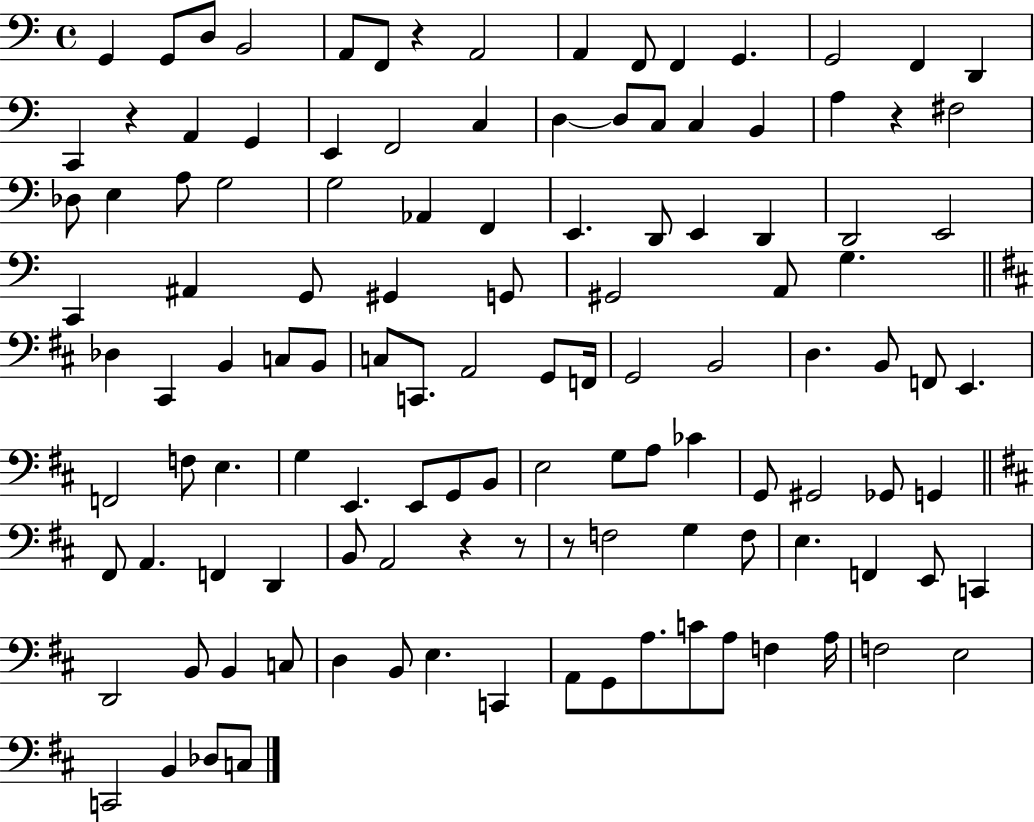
X:1
T:
M:C
L:1/8
K:C clef=bass
G,,2 G,, D, B,,4 | A,, F,, z2 A,,4 | A,,2 F,, F,,2 G,,3 | G,,4 F,,2 D,,2 |
C,,2 z2 A,,2 G,,2 | E,,2 F,,4 C,2 | D,2- D, C, C,2 B,,2 | A,2 z2 ^F,4 |
_D, E,2 A, G,4 | G,4 _A,,2 F,,2 | E,,3 D,, E,,2 D,,2 | D,,4 E,,4 |
C,,2 ^A,,2 G,, ^G,,2 =G,, | ^G,,4 A,, =G,3 ||
K:D clef=bass
_D,2 C,,2 B,,2 =C, B,, | =C, =C,,3/2 A,,4 G,, =F,,/2 | G,,4 B,,4 | D,3 B,, =F,, E,,3 |
=F,,4 =F, E,3 | G,2 E,,3 E,, G,, B,, | E,4 G, A, _C2 | G,, ^G,,4 _G,, =G,,2 ||
K:D clef=bass
F,, A,,3 =F,,2 D,,2 | B,, A,,4 z2 z | z =F,4 G,2 =F, | E,3 =F,,2 E,, =C,,2 |
D,,4 B,, B,,2 =C, | D,2 B,, E,3 =C,,2 | A,, G,, A,3/2 =C A, =F,2 A,/2 | =F,4 E,4 |
=C,,4 B,,2 _D, =C, |]